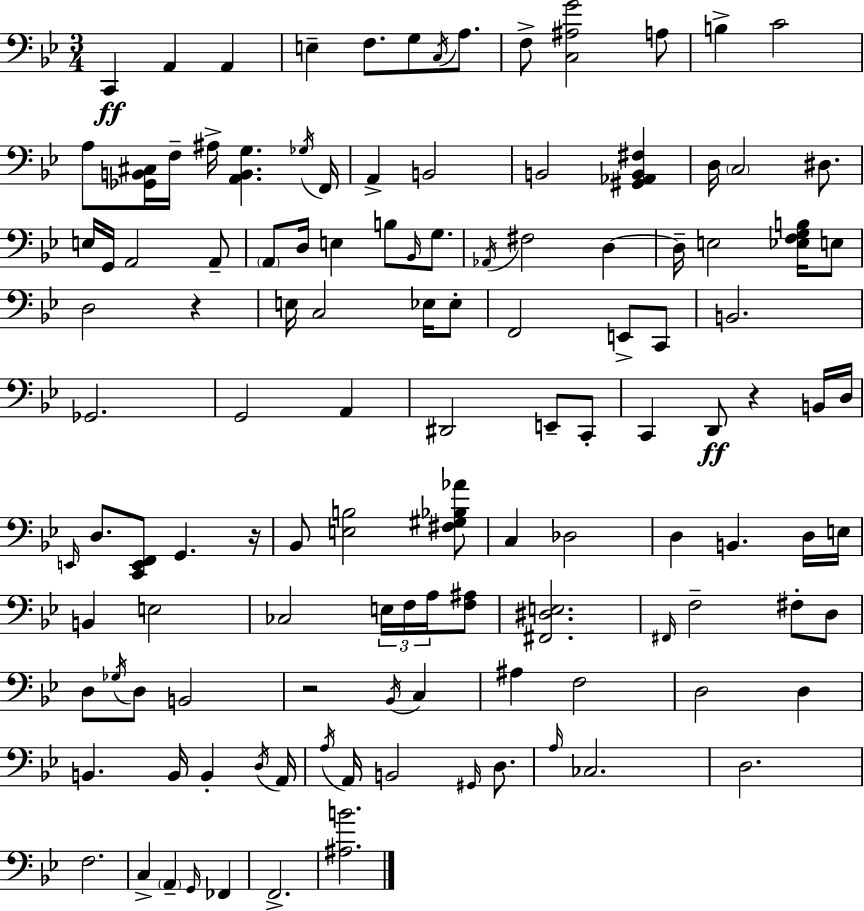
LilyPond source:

{
  \clef bass
  \numericTimeSignature
  \time 3/4
  \key g \minor
  c,4\ff a,4 a,4 | e4-- f8. g8 \acciaccatura { c16 } a8. | f8-> <c ais g'>2 a8 | b4-> c'2 | \break a8 <ges, b, cis>16 f16-- ais16-> <a, b, g>4. \acciaccatura { ges16 } f,16 | a,4-> b,2 | b,2 <gis, aes, b, fis>4 | d16 \parenthesize c2 dis8. | \break e16 g,16 a,2 a,8-- | \parenthesize a,8 d16 e4 b8 \grace { bes,16 } g8. | \acciaccatura { aes,16 } fis2 d4~ | d16-- e2 <ees f g b>16 e8 | \break d2 r4 | e16 c2 ees16 ees8-. | f,2 e,8-> c,8 | b,2. | \break ges,2. | g,2 a,4 | dis,2 e,8-- c,8-. | c,4 d,8\ff r4 b,16 d16 | \break \grace { e,16 } d8. <c, e, f,>8 g,4. r16 | bes,8 <e b>2 <fis gis bes aes'>8 | c4 des2 | d4 b,4. d16 e16 | \break b,4 e2 | ces2 \tuplet 3/2 { e16 f16 a16 } <f ais>8 | <fis, dis e>2. | \grace { fis,16 } f2-- fis8-. d8 | \break d8 \acciaccatura { ges16 } d8 b,2 | r2 \acciaccatura { bes,16 } c4 | ais4 f2 | d2 d4 | \break b,4. b,16 b,4-. \acciaccatura { d16 } a,16 | \acciaccatura { a16 } a,16 b,2 \grace { gis,16 } d8. | \grace { a16 } ces2. | d2. | \break f2. | c4-> \parenthesize a,4-- \grace { g,16 } fes,4 | f,2.-> | <ais b'>2. | \break \bar "|."
}